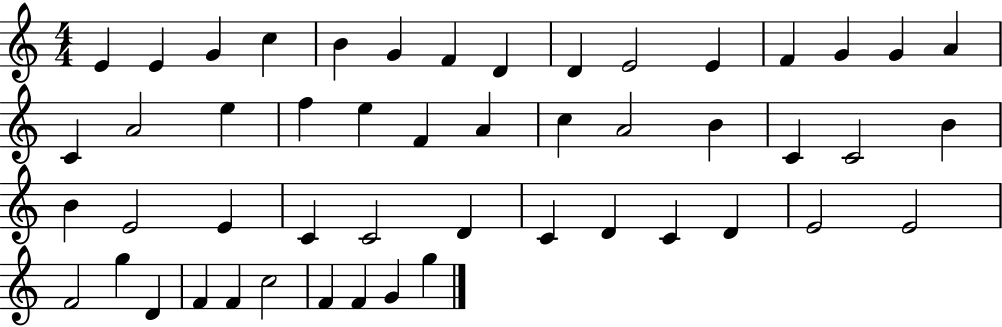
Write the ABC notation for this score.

X:1
T:
M:4/4
L:1/8
K:C
E2 E2 G2 c2 | B2 G2 F2 D2 | D2 E4 E2 | F2 G2 G2 A2 |
C2 A4 e2 | f2 e2 F2 A2 | c2 A4 B2 | C2 C4 B2 |
B2 E4 E2 | C2 C4 D2 | C2 D2 C2 D2 | E4 E4 |
F4 g2 D2 | F2 F2 c4 | F2 F2 G2 g2 |]